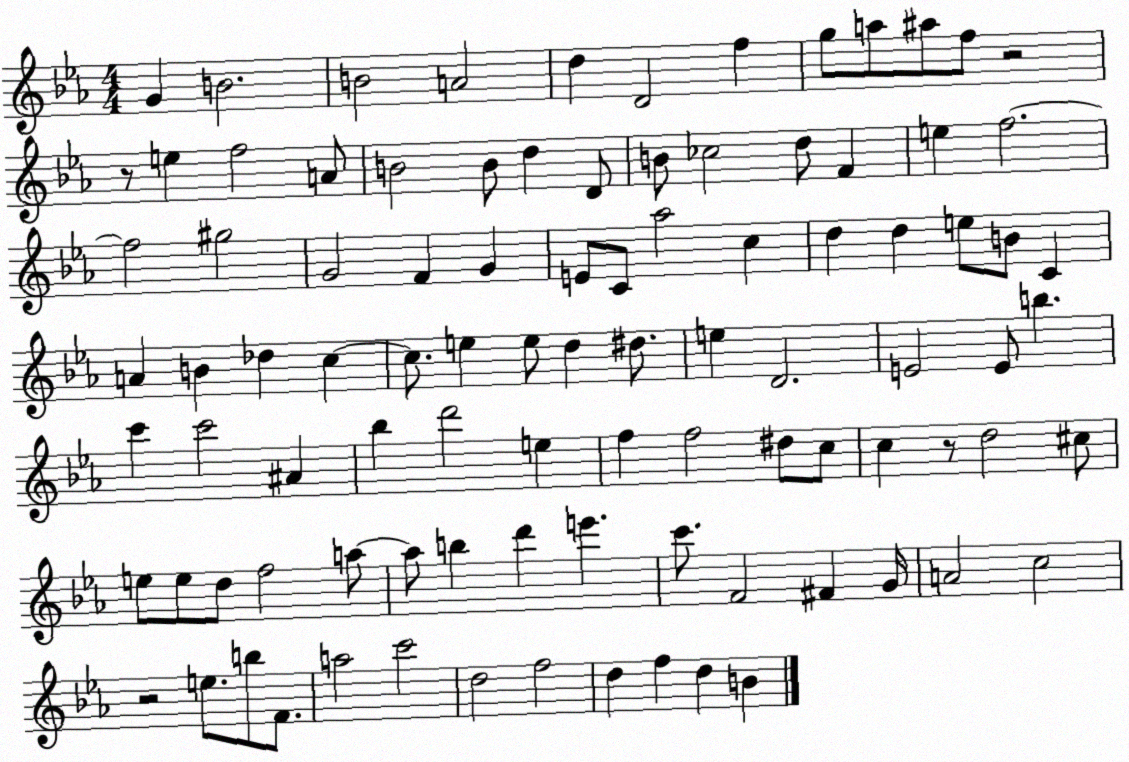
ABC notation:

X:1
T:
M:4/4
L:1/8
K:Eb
G2 =B6 | =B4 =A4 | d2 D4 f2 | g =a ^a f z4 |
z =e2 f4 =A | =B4 =B d2 D | =B _c4 d F2 | =e2 f6- |
f4 ^g4 | G4 F2 G2 | =E C a4 c2 | d2 d2 =e =B C2 |
=A2 =B2 _d2 c2- | c3/2 =e2 =e d2 ^d3/2 | =e2 D6 | =E4 =E =b3 |
c'2 c'4 ^A2 | b2 d'4 =e2 | f2 f4 ^d c | c2 z d4 ^c |
=e =e d f4 =a- | =a =b2 d'2 =e'3 | c'3/2 F4 ^F2 G/2 | =A4 c4 |
z4 =e3/2 =b F3/2 | =a4 c'4 | d4 f4 | d2 f2 d2 =B2 |]